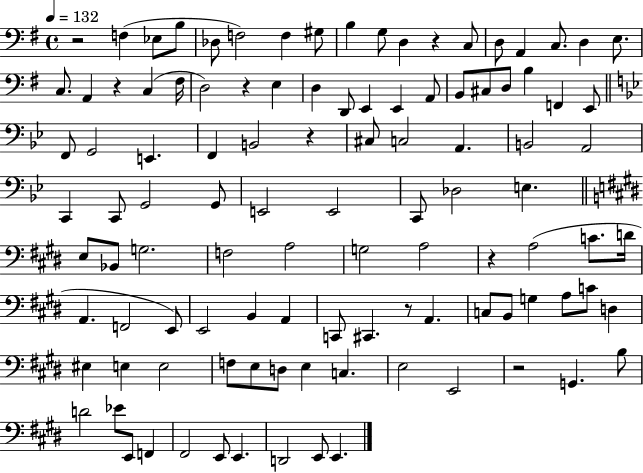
R/h F3/q Eb3/e B3/e Db3/e F3/h F3/q G#3/e B3/q G3/e D3/q R/q C3/e D3/e A2/q C3/e. D3/q E3/e. C3/e. A2/q R/q C3/q F#3/s D3/h R/q E3/q D3/q D2/e E2/q E2/q A2/e B2/e C#3/e D3/e B3/q F2/q E2/e F2/e G2/h E2/q. F2/q B2/h R/q C#3/e C3/h A2/q. B2/h A2/h C2/q C2/e G2/h G2/e E2/h E2/h C2/e Db3/h E3/q. E3/e Bb2/e G3/h. F3/h A3/h G3/h A3/h R/q A3/h C4/e. D4/s A2/q. F2/h E2/e E2/h B2/q A2/q C2/e C#2/q. R/e A2/q. C3/e B2/e G3/q A3/e C4/e D3/q E#3/q E3/q E3/h F3/e E3/e D3/e E3/q C3/q. E3/h E2/h R/h G2/q. B3/e D4/h Eb4/e E2/e F2/q F#2/h E2/e E2/q. D2/h E2/e E2/q.